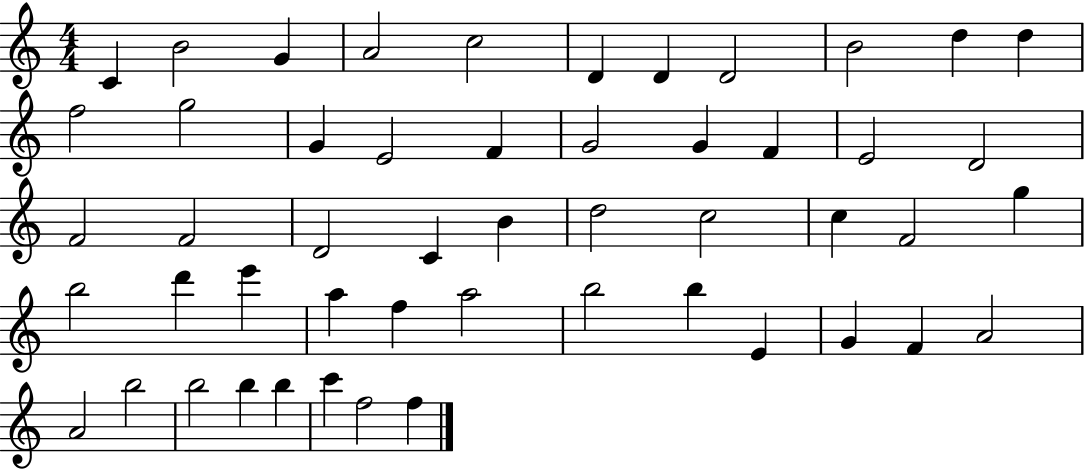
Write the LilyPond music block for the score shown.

{
  \clef treble
  \numericTimeSignature
  \time 4/4
  \key c \major
  c'4 b'2 g'4 | a'2 c''2 | d'4 d'4 d'2 | b'2 d''4 d''4 | \break f''2 g''2 | g'4 e'2 f'4 | g'2 g'4 f'4 | e'2 d'2 | \break f'2 f'2 | d'2 c'4 b'4 | d''2 c''2 | c''4 f'2 g''4 | \break b''2 d'''4 e'''4 | a''4 f''4 a''2 | b''2 b''4 e'4 | g'4 f'4 a'2 | \break a'2 b''2 | b''2 b''4 b''4 | c'''4 f''2 f''4 | \bar "|."
}